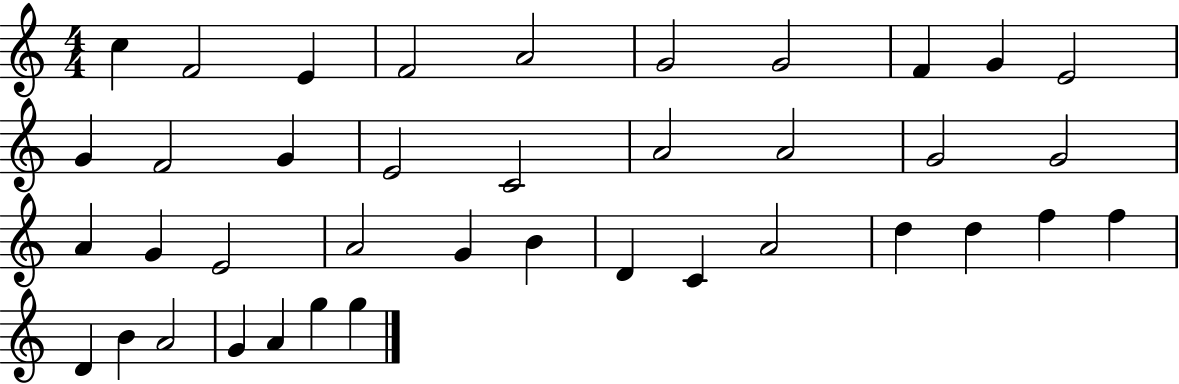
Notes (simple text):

C5/q F4/h E4/q F4/h A4/h G4/h G4/h F4/q G4/q E4/h G4/q F4/h G4/q E4/h C4/h A4/h A4/h G4/h G4/h A4/q G4/q E4/h A4/h G4/q B4/q D4/q C4/q A4/h D5/q D5/q F5/q F5/q D4/q B4/q A4/h G4/q A4/q G5/q G5/q